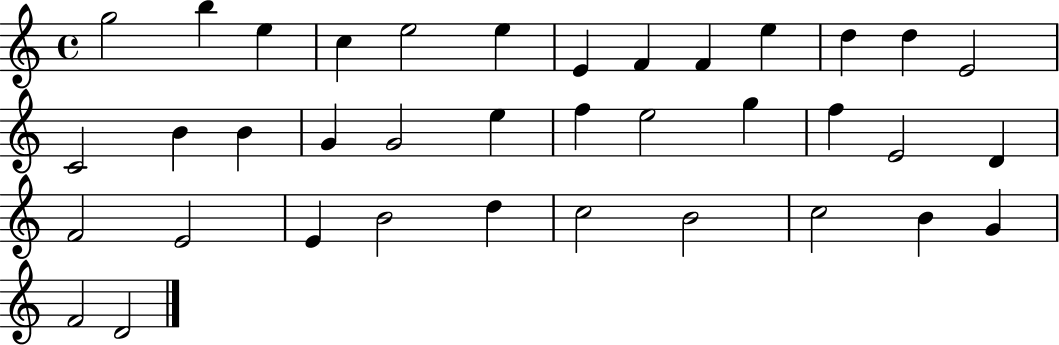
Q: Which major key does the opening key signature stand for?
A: C major